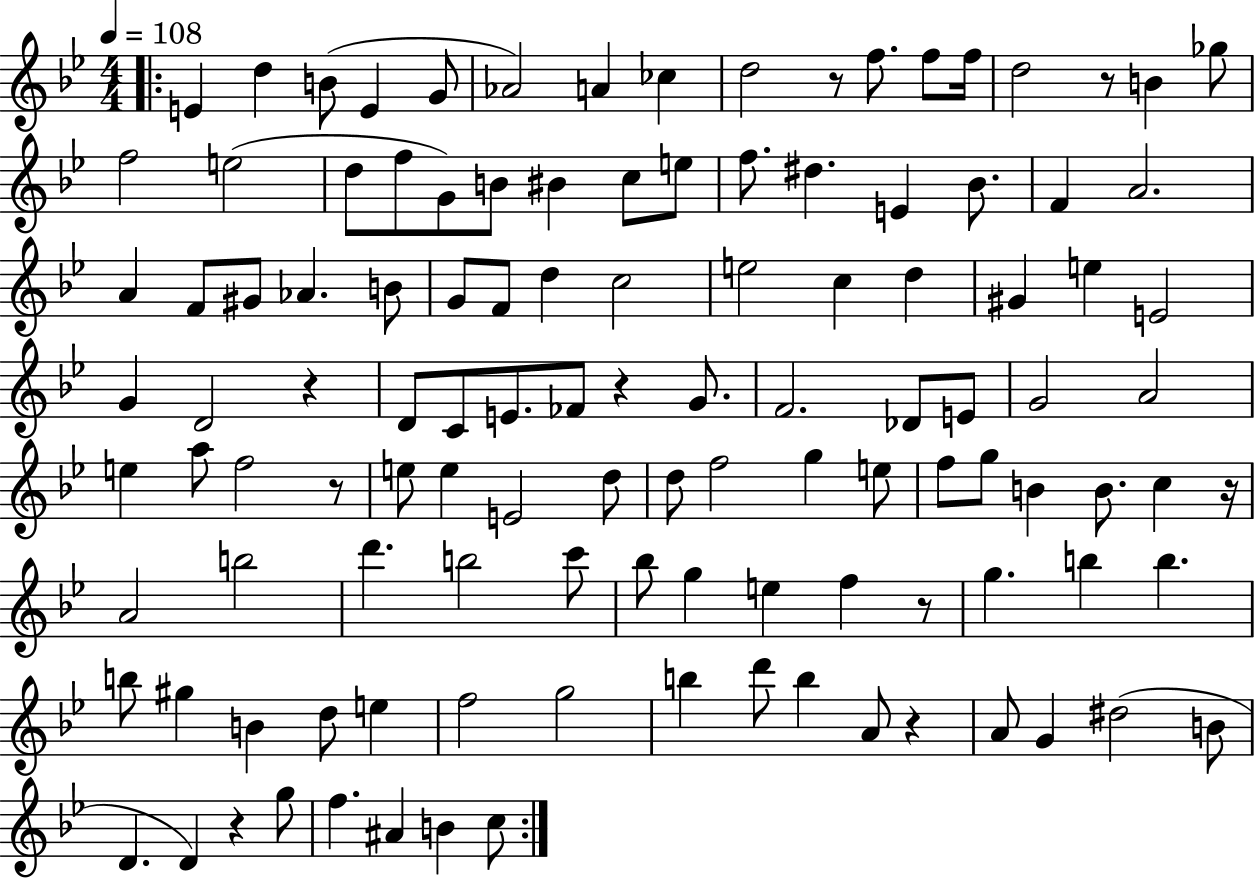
{
  \clef treble
  \numericTimeSignature
  \time 4/4
  \key bes \major
  \tempo 4 = 108
  \repeat volta 2 { \bar ".|:" e'4 d''4 b'8( e'4 g'8 | aes'2) a'4 ces''4 | d''2 r8 f''8. f''8 f''16 | d''2 r8 b'4 ges''8 | \break f''2 e''2( | d''8 f''8 g'8) b'8 bis'4 c''8 e''8 | f''8. dis''4. e'4 bes'8. | f'4 a'2. | \break a'4 f'8 gis'8 aes'4. b'8 | g'8 f'8 d''4 c''2 | e''2 c''4 d''4 | gis'4 e''4 e'2 | \break g'4 d'2 r4 | d'8 c'8 e'8. fes'8 r4 g'8. | f'2. des'8 e'8 | g'2 a'2 | \break e''4 a''8 f''2 r8 | e''8 e''4 e'2 d''8 | d''8 f''2 g''4 e''8 | f''8 g''8 b'4 b'8. c''4 r16 | \break a'2 b''2 | d'''4. b''2 c'''8 | bes''8 g''4 e''4 f''4 r8 | g''4. b''4 b''4. | \break b''8 gis''4 b'4 d''8 e''4 | f''2 g''2 | b''4 d'''8 b''4 a'8 r4 | a'8 g'4 dis''2( b'8 | \break d'4. d'4) r4 g''8 | f''4. ais'4 b'4 c''8 | }
}